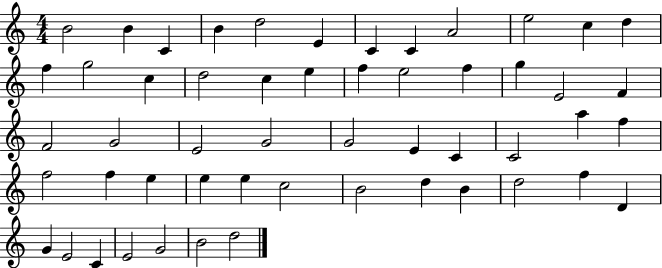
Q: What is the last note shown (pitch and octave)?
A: D5